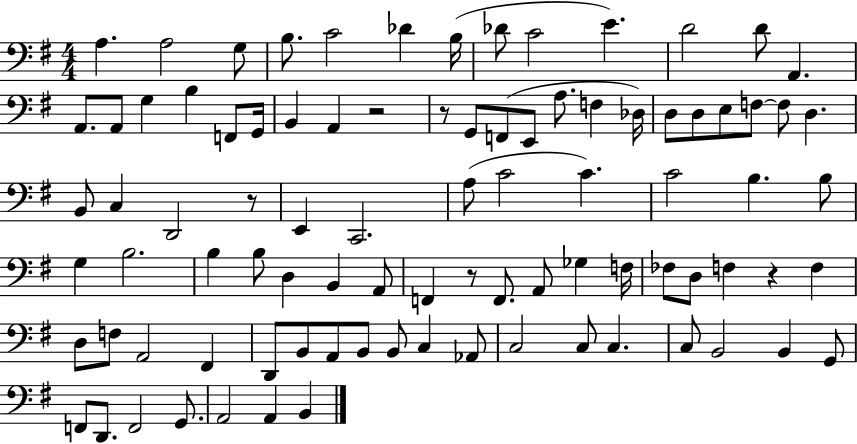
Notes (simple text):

A3/q. A3/h G3/e B3/e. C4/h Db4/q B3/s Db4/e C4/h E4/q. D4/h D4/e A2/q. A2/e. A2/e G3/q B3/q F2/e G2/s B2/q A2/q R/h R/e G2/e F2/e E2/e A3/e. F3/q Db3/s D3/e D3/e E3/e F3/e F3/e D3/q. B2/e C3/q D2/h R/e E2/q C2/h. A3/e C4/h C4/q. C4/h B3/q. B3/e G3/q B3/h. B3/q B3/e D3/q B2/q A2/e F2/q R/e F2/e. A2/e Gb3/q F3/s Fb3/e D3/e F3/q R/q F3/q D3/e F3/e A2/h F#2/q D2/e B2/e A2/e B2/e B2/e C3/q Ab2/e C3/h C3/e C3/q. C3/e B2/h B2/q G2/e F2/e D2/e. F2/h G2/e. A2/h A2/q B2/q